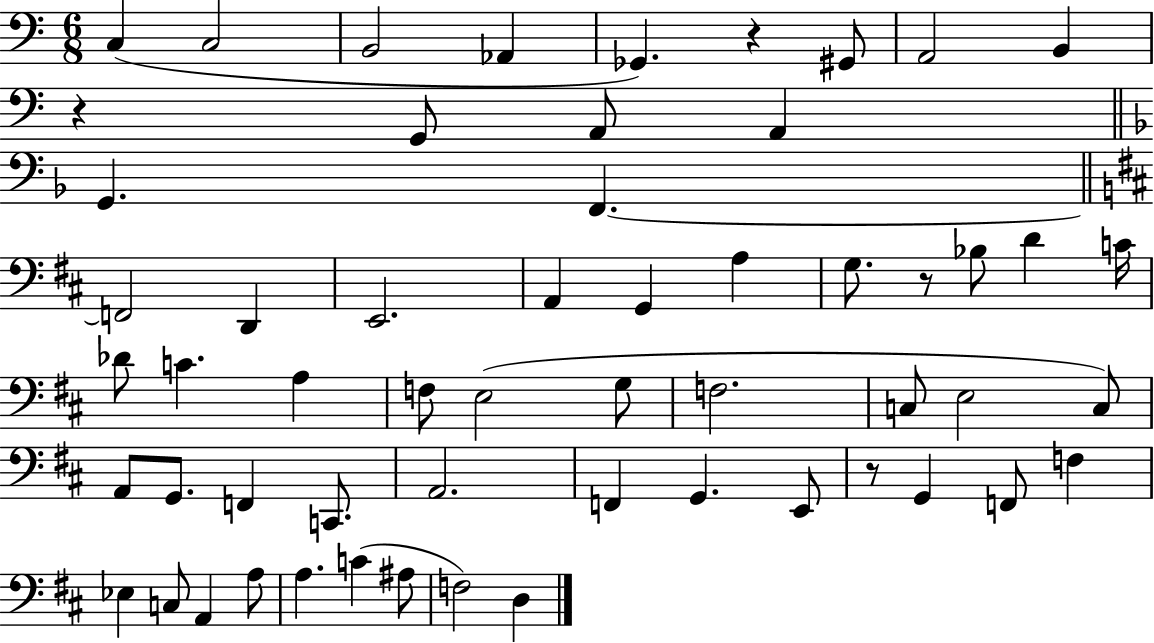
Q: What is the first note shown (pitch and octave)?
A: C3